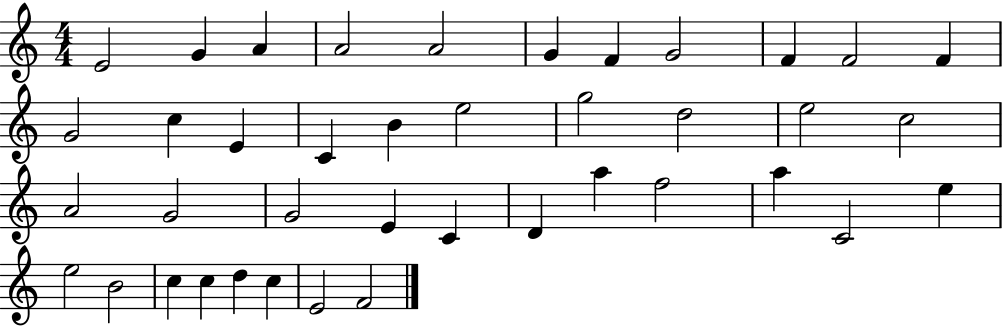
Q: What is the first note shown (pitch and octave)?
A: E4